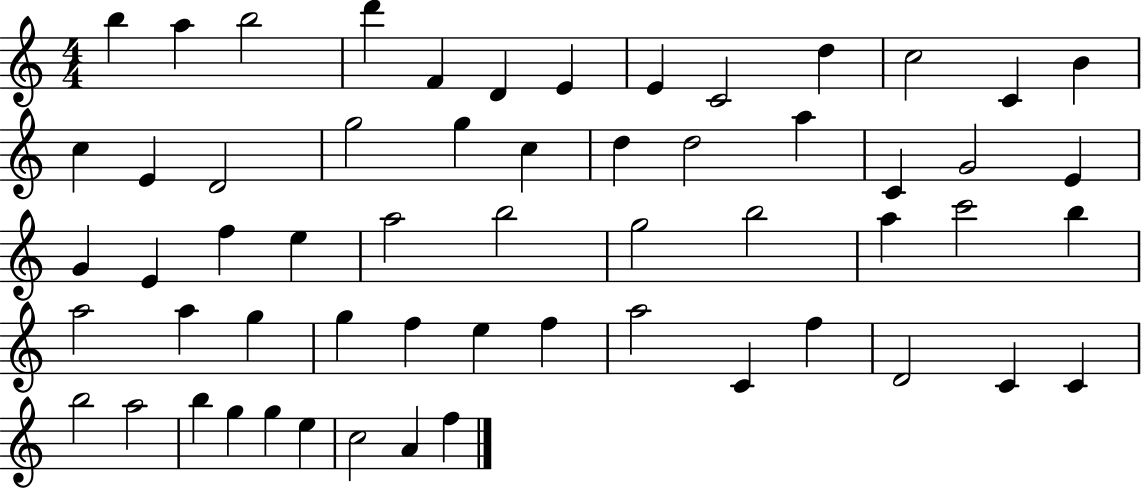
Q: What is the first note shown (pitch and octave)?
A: B5